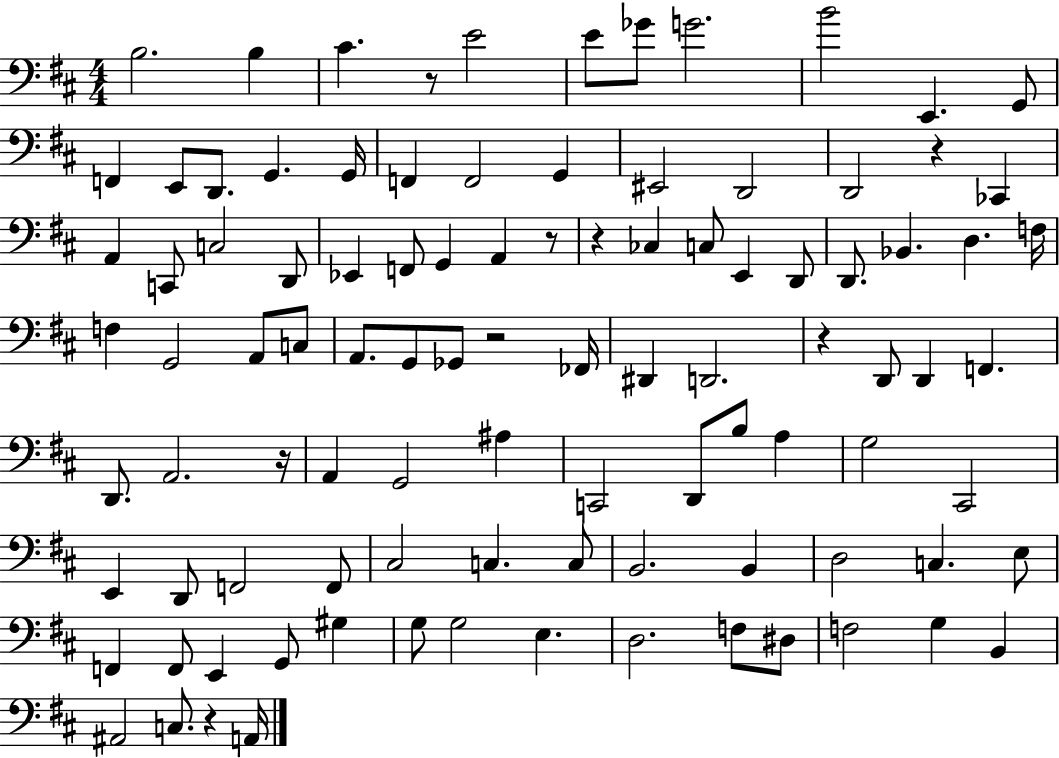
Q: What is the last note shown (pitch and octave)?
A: A2